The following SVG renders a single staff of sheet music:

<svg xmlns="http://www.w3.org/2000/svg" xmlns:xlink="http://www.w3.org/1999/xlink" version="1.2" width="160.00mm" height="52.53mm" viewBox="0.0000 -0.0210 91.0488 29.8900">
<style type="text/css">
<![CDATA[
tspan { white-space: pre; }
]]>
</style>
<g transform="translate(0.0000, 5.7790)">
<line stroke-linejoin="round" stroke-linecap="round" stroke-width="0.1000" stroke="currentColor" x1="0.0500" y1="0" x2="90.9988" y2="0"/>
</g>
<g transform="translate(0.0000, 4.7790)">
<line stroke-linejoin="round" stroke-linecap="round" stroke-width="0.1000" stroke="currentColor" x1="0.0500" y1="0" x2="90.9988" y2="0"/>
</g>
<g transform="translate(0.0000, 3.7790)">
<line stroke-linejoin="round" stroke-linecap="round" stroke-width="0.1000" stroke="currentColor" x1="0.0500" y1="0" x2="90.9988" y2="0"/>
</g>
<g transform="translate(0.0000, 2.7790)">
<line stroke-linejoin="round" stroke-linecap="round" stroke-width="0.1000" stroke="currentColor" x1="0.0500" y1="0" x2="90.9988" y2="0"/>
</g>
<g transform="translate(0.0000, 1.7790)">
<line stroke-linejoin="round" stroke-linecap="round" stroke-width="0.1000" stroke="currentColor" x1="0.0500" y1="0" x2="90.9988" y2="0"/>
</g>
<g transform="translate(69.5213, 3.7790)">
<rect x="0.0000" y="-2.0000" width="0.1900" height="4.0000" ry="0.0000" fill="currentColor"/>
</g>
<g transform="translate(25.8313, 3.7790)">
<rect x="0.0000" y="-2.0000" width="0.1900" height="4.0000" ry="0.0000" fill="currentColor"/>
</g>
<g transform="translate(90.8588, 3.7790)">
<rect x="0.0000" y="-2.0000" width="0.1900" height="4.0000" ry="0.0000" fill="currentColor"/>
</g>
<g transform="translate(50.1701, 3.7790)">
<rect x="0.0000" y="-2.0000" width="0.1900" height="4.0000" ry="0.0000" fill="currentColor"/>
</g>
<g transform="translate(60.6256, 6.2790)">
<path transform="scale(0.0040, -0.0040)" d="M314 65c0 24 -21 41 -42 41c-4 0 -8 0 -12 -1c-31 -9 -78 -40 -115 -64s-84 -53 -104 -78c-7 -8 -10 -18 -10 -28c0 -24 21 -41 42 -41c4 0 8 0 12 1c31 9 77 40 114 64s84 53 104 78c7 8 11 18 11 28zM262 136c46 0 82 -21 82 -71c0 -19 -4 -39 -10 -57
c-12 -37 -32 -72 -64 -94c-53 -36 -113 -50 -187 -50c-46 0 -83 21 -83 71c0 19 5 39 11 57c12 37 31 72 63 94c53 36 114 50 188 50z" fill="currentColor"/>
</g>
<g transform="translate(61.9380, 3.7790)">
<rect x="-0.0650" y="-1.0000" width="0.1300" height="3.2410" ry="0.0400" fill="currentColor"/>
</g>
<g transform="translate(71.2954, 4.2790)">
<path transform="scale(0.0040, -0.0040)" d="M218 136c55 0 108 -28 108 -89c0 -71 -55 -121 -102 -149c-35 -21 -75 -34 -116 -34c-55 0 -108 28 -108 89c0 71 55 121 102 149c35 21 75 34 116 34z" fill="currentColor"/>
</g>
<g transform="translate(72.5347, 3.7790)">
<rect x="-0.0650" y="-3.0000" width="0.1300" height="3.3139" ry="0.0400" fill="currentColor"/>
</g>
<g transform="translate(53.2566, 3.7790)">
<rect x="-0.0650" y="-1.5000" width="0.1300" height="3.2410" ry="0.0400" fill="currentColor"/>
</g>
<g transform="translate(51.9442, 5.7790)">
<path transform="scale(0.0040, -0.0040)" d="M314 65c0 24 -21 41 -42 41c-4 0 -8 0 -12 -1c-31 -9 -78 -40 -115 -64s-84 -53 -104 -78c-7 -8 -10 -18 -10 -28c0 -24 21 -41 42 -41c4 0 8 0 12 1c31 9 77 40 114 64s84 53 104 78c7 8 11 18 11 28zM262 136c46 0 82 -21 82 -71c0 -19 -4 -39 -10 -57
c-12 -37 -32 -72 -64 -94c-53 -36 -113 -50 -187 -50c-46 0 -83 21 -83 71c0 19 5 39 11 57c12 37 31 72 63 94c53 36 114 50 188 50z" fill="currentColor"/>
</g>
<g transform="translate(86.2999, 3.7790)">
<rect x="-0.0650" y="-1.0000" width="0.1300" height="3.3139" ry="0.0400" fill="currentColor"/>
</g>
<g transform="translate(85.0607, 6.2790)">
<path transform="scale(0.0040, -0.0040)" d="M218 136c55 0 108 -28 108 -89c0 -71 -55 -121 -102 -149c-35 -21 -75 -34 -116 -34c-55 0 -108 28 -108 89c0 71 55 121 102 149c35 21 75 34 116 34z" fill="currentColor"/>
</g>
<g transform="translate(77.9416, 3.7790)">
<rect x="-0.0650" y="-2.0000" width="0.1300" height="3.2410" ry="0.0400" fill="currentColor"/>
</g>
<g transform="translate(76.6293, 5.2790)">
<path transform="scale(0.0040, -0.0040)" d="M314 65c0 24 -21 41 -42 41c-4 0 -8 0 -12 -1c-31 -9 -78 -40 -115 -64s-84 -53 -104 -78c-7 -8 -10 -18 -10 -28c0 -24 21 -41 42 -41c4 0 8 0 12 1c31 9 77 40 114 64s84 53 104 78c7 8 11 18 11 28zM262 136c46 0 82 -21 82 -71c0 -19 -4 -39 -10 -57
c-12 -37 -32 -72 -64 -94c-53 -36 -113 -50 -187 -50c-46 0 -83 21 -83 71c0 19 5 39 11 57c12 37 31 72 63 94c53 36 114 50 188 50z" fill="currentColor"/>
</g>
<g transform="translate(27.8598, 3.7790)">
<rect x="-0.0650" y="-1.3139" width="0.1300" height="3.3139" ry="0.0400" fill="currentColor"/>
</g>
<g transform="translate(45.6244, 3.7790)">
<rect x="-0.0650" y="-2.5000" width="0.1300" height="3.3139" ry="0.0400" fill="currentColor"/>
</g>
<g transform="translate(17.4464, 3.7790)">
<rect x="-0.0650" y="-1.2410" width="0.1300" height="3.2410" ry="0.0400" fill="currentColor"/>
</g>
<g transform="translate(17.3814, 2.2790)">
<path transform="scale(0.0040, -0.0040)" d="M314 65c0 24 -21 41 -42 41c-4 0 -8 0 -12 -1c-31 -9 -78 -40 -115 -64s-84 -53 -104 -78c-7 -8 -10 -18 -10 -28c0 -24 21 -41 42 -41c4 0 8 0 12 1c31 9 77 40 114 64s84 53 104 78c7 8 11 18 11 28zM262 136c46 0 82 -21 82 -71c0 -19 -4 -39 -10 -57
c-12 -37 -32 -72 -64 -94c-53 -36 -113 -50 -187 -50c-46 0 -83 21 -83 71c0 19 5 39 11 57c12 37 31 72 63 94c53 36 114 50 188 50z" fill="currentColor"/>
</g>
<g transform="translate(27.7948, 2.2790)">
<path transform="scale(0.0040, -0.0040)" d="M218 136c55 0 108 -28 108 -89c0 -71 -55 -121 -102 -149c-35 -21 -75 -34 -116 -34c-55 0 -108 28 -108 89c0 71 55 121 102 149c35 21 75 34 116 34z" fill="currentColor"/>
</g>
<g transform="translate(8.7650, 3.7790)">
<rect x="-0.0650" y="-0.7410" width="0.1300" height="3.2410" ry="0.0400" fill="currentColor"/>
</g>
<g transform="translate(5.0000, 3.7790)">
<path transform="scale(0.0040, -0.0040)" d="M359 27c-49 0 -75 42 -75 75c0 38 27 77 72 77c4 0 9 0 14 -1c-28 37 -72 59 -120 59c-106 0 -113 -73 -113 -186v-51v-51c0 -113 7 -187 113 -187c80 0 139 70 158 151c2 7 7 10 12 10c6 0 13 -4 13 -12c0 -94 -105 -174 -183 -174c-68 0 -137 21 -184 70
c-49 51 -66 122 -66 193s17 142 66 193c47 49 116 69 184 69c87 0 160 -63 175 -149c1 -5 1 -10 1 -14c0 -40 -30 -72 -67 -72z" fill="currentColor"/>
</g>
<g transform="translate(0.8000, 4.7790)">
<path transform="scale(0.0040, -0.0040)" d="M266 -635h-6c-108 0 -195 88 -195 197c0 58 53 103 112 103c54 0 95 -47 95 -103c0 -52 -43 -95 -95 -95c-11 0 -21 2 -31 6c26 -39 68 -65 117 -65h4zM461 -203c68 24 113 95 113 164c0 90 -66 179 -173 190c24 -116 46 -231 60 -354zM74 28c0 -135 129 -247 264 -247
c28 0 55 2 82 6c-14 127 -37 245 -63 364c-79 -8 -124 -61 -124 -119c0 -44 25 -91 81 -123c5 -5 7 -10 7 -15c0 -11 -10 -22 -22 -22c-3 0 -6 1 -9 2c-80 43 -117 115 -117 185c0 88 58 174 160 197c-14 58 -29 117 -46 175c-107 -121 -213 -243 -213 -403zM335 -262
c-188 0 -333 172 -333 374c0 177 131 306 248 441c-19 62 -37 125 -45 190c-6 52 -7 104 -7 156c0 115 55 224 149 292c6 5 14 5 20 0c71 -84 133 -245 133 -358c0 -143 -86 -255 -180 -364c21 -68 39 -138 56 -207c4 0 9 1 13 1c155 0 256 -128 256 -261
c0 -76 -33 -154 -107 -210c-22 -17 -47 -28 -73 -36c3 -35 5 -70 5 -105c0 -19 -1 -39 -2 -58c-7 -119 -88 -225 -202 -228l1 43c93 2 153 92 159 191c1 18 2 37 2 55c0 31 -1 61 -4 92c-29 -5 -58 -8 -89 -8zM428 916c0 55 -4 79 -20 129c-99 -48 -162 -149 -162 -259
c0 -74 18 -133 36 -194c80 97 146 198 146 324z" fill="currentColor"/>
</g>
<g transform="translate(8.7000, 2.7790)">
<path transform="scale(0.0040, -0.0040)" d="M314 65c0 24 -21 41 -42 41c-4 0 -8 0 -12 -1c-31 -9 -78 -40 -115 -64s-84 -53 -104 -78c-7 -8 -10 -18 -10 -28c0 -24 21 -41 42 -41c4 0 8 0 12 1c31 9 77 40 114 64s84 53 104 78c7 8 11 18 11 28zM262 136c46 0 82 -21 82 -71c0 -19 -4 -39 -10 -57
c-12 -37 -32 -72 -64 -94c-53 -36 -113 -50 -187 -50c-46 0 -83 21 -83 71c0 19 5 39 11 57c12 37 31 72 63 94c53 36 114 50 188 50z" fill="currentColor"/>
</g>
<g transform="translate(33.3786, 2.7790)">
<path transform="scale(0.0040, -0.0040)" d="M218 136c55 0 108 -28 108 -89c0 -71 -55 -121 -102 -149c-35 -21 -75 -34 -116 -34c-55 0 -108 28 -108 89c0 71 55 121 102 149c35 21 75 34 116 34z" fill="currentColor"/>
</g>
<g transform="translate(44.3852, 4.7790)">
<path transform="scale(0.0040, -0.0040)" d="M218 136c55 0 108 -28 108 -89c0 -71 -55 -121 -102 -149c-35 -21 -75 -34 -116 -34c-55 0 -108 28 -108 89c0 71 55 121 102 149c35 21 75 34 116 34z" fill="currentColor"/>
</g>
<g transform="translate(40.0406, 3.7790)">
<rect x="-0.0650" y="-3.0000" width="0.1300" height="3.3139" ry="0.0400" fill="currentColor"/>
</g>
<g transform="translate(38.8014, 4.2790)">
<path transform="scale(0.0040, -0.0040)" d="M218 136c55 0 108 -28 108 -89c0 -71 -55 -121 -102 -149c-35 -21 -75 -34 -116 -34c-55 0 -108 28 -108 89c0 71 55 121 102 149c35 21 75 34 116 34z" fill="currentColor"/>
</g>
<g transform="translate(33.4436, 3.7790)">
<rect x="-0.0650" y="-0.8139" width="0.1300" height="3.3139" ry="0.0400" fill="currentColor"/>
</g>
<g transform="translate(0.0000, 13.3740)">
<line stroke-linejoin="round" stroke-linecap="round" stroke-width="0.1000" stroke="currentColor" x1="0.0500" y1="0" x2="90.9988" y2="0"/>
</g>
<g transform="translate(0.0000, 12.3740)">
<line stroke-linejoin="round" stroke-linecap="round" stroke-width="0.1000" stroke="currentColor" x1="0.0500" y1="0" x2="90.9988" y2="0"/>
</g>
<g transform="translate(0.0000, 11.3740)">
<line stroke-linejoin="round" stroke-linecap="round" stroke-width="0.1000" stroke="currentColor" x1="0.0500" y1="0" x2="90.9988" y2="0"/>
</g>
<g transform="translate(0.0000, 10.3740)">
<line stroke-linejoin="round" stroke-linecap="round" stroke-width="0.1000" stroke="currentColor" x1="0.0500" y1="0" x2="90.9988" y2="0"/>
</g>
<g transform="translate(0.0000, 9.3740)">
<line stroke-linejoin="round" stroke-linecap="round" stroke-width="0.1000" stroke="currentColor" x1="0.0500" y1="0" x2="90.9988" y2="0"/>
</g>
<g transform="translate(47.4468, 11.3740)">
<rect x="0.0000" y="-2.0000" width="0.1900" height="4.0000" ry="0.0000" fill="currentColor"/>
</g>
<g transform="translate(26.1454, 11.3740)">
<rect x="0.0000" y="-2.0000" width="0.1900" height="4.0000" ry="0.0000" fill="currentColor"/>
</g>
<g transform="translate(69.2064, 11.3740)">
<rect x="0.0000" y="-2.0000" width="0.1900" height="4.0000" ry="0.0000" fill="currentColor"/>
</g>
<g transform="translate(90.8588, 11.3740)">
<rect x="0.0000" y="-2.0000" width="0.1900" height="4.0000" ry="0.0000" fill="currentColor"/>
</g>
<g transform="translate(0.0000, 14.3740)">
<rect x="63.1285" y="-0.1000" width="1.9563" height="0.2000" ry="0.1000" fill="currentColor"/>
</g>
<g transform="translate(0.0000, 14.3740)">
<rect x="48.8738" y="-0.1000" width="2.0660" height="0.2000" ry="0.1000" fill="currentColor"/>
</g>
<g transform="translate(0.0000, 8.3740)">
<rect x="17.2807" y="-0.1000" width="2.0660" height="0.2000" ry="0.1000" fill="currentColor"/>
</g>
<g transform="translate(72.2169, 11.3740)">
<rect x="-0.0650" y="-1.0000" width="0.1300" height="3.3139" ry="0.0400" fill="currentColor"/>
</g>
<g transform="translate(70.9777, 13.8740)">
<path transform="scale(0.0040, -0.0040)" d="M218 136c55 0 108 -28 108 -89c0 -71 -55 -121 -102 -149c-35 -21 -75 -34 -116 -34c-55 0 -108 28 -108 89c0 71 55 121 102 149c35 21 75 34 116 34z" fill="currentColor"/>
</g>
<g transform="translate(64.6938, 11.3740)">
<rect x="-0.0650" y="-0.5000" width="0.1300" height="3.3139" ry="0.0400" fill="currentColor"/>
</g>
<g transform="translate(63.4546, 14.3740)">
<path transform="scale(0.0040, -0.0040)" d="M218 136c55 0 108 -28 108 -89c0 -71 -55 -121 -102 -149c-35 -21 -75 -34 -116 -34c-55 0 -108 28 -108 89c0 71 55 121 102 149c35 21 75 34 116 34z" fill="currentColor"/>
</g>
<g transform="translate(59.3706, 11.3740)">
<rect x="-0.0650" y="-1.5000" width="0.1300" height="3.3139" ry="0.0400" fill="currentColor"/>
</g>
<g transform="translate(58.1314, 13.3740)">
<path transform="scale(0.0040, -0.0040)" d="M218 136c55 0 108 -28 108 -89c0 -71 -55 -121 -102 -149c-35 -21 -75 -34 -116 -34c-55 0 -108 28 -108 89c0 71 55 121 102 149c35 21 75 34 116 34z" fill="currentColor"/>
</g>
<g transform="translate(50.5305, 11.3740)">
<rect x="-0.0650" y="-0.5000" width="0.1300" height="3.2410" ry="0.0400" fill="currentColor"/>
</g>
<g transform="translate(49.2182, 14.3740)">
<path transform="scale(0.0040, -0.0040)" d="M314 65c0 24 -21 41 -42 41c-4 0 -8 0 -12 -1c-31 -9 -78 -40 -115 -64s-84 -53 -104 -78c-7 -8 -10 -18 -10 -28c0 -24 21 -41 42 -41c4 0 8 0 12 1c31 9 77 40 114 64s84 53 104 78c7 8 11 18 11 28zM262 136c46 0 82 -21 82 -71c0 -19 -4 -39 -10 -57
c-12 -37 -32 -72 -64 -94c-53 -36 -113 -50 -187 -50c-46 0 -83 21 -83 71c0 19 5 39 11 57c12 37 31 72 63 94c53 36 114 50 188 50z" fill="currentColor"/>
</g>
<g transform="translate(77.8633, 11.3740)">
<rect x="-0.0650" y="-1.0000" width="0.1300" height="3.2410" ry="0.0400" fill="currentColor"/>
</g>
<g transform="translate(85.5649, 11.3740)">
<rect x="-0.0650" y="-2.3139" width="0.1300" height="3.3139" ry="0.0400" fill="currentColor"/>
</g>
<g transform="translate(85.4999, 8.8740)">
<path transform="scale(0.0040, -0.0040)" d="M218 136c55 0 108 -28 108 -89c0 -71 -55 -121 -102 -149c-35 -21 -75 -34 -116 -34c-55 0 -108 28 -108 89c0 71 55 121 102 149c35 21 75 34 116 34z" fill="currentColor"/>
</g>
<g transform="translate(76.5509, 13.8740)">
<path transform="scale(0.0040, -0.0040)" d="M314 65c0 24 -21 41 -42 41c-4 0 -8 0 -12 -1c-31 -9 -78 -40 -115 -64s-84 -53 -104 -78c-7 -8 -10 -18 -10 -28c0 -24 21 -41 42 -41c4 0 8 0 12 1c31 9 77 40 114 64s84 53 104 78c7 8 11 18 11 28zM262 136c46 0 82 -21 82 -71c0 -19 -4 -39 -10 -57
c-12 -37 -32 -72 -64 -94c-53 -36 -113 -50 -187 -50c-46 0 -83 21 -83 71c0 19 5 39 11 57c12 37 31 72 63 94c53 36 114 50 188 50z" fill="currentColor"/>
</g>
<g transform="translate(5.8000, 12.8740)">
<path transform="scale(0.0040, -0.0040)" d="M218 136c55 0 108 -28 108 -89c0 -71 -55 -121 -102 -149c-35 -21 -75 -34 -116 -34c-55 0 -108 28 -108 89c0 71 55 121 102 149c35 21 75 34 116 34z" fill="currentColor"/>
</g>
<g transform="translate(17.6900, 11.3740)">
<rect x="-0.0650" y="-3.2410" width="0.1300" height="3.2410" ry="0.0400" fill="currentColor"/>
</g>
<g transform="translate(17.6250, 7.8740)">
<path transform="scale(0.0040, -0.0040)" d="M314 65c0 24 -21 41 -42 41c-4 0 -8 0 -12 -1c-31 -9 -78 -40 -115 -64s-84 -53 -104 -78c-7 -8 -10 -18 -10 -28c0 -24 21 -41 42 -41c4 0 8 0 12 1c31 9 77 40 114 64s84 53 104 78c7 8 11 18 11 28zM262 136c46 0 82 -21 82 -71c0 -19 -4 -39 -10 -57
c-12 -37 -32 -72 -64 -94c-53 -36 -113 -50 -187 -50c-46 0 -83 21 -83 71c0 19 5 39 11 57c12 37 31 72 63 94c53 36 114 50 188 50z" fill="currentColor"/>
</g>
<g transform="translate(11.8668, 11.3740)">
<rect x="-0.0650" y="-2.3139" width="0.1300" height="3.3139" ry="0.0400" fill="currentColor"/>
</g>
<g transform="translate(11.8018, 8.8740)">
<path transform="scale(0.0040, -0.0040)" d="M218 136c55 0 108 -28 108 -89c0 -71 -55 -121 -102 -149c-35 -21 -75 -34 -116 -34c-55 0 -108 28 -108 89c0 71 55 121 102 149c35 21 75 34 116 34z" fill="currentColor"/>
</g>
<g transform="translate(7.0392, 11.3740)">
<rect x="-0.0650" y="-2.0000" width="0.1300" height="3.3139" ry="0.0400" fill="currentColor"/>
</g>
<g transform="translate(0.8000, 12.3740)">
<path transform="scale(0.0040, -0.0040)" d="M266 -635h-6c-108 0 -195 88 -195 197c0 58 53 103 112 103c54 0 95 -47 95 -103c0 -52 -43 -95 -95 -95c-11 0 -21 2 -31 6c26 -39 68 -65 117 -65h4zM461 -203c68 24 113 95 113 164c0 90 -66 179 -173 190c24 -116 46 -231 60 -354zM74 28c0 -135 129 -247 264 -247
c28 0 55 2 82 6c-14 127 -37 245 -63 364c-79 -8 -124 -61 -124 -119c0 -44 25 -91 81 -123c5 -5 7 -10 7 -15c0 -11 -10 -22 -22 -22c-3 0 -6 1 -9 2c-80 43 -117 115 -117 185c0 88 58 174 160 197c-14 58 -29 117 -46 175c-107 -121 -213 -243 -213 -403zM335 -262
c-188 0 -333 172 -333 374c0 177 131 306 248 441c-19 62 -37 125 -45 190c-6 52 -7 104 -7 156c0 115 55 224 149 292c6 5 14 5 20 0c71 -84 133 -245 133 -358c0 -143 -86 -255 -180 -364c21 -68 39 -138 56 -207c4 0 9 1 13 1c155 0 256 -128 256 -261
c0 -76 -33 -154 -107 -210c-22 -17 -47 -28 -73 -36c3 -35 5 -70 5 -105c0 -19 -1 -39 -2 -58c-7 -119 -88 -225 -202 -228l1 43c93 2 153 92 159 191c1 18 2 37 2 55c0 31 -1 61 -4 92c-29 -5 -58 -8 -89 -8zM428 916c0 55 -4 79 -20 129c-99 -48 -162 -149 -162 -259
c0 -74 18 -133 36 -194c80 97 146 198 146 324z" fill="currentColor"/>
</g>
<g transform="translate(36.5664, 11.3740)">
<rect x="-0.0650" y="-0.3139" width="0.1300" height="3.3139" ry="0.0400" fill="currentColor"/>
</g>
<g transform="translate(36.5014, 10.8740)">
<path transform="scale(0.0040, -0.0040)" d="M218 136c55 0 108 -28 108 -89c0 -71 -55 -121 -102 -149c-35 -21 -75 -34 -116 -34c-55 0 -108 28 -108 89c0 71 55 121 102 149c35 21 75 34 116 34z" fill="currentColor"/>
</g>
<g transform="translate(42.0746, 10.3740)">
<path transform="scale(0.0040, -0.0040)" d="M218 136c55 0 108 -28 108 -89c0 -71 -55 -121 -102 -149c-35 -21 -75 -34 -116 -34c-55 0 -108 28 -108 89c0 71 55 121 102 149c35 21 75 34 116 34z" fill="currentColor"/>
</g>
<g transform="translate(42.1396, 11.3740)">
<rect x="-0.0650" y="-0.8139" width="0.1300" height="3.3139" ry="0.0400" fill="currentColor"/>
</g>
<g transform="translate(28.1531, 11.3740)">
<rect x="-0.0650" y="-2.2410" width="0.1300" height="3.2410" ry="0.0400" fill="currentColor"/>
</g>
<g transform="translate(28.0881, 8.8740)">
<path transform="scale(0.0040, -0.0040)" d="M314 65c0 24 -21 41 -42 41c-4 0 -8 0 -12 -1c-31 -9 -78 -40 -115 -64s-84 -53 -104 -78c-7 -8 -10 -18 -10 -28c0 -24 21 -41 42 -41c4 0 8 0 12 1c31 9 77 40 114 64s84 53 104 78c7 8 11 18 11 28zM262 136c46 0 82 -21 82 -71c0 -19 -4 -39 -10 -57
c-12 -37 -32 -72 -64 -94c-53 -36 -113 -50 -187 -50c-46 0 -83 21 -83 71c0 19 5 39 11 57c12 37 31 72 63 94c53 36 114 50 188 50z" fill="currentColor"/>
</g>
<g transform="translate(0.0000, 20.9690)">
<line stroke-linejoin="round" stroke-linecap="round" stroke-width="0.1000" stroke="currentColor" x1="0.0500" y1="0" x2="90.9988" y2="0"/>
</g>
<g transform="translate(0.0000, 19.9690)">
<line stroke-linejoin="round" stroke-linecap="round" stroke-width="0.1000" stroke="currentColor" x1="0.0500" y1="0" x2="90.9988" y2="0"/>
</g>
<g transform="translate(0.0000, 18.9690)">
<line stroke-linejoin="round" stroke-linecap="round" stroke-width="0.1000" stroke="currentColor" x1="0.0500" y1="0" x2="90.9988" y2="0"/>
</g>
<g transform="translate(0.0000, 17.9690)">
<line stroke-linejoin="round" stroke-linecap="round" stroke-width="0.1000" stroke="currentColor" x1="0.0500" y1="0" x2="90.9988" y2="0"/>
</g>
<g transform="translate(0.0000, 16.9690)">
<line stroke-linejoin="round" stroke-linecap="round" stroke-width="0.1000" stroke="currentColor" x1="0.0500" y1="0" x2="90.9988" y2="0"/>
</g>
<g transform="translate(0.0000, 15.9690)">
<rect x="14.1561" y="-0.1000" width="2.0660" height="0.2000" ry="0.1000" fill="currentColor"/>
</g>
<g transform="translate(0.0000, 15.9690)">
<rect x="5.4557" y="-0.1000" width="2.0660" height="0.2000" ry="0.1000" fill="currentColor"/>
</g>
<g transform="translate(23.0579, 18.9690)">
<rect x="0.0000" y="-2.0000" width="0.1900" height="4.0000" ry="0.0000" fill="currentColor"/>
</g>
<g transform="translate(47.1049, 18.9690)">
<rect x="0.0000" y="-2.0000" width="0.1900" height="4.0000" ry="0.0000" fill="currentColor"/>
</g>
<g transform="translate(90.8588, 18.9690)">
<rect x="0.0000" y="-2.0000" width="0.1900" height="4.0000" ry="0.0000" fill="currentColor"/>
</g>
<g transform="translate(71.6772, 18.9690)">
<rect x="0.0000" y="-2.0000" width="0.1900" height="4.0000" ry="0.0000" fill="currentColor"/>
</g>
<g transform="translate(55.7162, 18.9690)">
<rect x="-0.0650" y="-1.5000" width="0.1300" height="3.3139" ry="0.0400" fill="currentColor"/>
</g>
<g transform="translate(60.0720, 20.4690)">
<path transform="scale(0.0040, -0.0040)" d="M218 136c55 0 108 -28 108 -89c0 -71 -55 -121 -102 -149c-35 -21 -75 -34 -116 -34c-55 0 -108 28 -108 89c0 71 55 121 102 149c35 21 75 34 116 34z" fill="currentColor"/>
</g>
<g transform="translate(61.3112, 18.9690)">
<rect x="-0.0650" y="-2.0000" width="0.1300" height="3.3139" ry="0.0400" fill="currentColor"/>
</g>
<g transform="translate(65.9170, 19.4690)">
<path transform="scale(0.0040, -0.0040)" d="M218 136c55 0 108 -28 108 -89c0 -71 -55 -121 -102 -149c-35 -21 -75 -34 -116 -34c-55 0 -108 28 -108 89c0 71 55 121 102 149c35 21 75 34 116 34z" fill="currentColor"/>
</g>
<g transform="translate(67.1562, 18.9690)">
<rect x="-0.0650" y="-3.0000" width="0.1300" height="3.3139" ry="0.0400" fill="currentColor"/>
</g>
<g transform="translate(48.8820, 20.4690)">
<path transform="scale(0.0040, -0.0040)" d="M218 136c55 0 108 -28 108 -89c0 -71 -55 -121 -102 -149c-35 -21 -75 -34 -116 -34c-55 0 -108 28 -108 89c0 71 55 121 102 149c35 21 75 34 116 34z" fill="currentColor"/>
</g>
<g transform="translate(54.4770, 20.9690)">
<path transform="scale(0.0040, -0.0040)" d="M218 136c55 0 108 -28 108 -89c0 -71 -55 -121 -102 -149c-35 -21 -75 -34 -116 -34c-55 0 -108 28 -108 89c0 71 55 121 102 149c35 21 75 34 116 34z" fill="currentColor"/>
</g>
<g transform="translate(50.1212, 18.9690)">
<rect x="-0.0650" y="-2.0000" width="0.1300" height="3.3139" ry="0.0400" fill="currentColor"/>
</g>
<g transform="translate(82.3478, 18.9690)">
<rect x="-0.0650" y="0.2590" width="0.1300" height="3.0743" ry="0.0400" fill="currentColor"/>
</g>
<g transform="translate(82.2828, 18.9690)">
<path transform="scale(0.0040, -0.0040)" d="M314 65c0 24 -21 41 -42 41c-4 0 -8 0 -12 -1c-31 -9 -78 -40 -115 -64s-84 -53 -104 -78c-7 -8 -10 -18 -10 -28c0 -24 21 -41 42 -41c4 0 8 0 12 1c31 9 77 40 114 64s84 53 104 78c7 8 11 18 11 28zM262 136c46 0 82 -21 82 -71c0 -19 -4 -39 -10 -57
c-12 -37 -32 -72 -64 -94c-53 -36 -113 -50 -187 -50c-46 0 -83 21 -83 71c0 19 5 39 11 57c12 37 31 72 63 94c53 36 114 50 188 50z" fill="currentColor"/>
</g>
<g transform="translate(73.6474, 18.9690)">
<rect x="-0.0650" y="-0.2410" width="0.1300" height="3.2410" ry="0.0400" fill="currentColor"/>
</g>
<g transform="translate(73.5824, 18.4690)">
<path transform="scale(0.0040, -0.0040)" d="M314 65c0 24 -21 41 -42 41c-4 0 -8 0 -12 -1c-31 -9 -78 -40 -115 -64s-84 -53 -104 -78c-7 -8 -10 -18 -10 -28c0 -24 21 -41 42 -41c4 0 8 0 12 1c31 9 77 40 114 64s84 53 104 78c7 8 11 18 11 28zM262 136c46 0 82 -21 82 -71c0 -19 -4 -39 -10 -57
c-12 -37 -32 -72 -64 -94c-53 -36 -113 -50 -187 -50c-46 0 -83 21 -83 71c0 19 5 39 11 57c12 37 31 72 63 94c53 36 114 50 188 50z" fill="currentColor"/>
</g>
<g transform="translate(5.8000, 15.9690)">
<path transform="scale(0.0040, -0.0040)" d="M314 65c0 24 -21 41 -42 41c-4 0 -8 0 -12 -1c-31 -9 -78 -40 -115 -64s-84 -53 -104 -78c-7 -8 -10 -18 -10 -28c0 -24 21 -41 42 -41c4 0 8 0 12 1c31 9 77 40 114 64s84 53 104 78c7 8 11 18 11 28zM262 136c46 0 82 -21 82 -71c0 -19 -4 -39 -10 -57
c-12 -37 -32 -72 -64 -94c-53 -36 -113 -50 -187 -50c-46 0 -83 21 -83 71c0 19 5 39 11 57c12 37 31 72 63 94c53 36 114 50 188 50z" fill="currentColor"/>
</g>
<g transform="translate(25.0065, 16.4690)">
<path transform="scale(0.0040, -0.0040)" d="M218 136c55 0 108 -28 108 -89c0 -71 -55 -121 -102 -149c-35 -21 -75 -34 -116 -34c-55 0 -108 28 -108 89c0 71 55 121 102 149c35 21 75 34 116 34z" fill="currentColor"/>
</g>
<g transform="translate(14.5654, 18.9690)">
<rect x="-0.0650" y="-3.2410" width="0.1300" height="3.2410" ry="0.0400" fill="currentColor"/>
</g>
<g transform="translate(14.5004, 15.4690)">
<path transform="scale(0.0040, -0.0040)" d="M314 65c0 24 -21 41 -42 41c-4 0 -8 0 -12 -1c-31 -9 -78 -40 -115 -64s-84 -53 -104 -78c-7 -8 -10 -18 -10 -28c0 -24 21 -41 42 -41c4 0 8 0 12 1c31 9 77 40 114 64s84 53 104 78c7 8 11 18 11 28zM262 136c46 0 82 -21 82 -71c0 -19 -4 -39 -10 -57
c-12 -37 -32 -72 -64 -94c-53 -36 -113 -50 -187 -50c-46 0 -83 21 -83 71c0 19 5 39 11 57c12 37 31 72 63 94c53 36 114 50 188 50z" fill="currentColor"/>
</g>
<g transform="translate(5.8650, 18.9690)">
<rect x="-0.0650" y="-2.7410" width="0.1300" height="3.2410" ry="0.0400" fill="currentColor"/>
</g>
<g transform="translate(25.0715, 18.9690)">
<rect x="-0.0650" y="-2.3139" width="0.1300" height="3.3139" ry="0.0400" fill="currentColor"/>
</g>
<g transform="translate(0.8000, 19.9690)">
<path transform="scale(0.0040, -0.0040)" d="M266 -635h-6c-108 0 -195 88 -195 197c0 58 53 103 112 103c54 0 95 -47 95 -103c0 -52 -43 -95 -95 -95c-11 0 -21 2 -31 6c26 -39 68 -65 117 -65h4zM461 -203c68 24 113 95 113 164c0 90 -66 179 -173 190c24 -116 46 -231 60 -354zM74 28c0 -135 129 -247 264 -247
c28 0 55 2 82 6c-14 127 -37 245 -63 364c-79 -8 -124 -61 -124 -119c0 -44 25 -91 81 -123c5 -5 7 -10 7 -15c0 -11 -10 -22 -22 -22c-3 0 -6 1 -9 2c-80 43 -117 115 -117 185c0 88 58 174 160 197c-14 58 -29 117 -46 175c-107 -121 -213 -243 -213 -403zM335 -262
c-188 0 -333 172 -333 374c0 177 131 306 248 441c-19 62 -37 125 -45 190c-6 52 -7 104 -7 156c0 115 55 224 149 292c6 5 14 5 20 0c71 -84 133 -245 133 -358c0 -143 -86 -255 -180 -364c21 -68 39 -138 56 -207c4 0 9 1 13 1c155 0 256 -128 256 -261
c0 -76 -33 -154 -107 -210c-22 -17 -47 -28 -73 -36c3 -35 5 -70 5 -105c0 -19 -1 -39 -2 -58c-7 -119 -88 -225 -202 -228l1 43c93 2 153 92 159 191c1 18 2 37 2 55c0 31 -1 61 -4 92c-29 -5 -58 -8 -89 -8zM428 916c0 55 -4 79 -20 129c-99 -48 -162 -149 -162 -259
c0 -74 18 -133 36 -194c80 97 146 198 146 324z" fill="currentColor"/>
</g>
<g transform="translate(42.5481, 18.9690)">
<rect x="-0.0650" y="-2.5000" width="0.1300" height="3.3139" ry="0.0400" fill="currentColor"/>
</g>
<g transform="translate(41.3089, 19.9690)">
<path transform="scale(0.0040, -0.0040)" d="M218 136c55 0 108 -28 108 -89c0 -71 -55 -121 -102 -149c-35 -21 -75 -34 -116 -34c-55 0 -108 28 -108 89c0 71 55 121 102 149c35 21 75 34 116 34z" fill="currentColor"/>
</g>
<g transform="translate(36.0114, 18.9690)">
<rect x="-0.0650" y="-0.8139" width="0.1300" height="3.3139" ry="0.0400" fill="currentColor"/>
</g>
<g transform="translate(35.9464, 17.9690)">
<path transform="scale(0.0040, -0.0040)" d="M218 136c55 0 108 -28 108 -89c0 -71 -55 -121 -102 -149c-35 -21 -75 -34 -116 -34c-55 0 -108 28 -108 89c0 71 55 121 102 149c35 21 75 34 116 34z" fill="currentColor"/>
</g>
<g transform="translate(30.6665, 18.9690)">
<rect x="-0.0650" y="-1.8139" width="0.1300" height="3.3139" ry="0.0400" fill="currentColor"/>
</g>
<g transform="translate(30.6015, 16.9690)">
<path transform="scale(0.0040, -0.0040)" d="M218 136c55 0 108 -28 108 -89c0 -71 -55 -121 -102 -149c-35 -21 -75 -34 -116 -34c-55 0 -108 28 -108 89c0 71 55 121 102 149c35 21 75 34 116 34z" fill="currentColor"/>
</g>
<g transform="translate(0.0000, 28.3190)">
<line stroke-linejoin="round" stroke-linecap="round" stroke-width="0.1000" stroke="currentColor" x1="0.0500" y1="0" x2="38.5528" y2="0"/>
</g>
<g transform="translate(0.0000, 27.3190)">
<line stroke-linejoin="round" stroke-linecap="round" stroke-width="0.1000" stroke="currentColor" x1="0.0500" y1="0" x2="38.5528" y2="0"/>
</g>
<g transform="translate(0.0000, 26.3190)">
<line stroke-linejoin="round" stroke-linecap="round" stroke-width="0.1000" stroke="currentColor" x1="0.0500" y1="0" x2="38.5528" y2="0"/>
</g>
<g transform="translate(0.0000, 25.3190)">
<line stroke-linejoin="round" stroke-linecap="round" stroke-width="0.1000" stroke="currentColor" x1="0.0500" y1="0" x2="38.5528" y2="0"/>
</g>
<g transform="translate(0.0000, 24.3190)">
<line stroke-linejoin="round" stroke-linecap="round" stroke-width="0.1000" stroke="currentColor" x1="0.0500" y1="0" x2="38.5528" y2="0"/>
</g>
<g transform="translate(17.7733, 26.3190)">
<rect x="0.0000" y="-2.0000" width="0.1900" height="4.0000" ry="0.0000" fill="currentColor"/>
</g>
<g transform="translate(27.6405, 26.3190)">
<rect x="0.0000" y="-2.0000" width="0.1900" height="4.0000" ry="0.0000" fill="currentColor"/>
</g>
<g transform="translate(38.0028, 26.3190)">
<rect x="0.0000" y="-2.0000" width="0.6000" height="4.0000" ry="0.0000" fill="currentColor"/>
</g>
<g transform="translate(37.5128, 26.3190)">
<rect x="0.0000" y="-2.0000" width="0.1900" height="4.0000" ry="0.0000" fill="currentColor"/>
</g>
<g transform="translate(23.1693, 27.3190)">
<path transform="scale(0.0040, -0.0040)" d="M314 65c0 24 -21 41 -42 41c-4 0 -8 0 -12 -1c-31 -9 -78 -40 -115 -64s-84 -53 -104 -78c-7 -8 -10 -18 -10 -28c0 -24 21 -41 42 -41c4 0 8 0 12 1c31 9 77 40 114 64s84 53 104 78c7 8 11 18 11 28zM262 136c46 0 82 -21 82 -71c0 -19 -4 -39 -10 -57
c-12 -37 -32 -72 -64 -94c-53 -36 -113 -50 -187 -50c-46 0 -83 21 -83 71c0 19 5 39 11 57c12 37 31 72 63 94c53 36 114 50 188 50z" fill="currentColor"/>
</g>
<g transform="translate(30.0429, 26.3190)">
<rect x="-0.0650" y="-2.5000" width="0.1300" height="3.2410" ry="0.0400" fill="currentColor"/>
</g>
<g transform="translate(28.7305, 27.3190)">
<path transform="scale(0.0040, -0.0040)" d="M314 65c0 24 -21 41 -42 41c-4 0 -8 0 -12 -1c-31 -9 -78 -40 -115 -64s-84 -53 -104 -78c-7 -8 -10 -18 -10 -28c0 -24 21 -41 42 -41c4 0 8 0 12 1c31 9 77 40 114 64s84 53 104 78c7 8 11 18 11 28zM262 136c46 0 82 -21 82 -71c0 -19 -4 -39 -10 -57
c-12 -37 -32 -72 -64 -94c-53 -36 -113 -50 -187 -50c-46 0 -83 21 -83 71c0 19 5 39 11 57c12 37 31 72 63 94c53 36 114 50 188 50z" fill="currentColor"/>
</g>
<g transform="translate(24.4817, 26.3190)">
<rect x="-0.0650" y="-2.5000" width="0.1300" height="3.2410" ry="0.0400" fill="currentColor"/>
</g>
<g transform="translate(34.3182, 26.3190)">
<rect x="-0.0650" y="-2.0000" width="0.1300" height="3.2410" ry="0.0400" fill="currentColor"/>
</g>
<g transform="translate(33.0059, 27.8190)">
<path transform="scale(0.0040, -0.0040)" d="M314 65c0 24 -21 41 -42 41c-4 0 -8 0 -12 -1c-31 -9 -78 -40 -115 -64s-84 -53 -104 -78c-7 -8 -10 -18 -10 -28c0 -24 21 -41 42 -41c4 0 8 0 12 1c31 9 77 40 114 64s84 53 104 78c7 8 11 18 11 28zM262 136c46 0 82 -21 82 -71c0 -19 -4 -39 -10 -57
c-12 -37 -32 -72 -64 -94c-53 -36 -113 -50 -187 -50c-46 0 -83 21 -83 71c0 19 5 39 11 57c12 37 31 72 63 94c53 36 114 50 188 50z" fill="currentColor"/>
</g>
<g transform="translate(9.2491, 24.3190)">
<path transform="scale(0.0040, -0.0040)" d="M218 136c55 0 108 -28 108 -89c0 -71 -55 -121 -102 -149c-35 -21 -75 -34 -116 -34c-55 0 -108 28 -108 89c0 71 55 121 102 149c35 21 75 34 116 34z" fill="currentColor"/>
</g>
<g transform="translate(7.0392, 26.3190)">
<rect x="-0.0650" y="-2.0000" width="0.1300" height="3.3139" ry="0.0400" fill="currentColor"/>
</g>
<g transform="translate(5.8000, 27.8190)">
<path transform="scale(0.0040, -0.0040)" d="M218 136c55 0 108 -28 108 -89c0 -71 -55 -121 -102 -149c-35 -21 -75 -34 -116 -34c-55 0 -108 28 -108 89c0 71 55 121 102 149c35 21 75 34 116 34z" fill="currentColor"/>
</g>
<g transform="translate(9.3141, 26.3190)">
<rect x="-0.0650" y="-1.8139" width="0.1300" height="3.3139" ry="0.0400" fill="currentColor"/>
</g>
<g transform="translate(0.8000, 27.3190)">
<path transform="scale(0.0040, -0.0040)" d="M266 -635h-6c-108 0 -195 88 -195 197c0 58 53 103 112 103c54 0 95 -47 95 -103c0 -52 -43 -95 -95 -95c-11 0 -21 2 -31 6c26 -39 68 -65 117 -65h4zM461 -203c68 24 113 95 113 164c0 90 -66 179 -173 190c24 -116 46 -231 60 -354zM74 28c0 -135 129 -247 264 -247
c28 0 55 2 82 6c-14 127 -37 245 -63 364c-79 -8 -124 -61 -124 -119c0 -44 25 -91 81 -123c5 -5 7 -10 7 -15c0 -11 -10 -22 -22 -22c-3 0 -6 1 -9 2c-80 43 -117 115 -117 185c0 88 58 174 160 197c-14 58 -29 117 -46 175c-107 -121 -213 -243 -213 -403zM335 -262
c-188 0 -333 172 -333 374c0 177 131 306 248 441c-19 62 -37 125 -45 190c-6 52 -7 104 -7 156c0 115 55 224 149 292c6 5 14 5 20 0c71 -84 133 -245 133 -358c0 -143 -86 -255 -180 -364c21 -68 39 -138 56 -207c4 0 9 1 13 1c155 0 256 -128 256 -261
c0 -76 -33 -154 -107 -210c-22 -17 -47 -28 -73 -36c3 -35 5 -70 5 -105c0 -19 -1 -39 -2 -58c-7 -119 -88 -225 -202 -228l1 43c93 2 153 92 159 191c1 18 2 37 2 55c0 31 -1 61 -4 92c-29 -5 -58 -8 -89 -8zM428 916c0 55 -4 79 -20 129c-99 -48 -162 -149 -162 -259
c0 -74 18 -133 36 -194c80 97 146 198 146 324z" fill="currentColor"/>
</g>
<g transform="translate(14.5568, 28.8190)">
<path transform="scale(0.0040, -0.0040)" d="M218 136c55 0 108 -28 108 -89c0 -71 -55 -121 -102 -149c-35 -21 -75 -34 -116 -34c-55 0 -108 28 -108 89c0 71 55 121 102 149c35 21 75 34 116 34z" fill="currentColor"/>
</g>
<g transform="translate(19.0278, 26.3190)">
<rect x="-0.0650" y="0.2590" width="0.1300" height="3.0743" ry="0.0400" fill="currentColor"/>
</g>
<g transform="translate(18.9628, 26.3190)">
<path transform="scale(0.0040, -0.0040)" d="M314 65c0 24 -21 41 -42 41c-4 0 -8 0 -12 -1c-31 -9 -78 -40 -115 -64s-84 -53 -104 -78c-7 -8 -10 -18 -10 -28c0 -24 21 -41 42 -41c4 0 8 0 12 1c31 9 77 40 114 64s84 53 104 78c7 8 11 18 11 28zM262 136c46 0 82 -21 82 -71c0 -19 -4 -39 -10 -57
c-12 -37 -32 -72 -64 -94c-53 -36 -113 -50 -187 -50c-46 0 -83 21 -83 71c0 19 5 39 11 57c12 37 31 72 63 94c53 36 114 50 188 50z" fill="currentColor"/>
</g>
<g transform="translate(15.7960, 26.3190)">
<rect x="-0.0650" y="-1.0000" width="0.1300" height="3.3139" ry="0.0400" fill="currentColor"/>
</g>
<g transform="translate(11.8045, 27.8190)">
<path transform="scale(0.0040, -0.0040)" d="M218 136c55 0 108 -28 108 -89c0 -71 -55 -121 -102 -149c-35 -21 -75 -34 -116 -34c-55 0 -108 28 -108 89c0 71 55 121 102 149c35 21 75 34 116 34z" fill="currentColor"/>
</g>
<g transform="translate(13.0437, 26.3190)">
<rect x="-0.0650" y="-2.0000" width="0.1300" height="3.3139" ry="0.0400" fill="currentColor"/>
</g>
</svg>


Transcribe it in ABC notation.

X:1
T:
M:C
L:1/8
K:C
d4 e4 | e2 d2 A2 G2 | E4 D4 | A2 F4 D2 |
F2 g2 b4 | g4 c2 d2 | C4 E2 C2 | D2 D4 g2 |
a4 b4 | g2 f2 d2 G2 | F2 E2 F2 A2 | c4 B4 |
F2 f2 F2 D2 | B4 G4 | G4 F4 |]